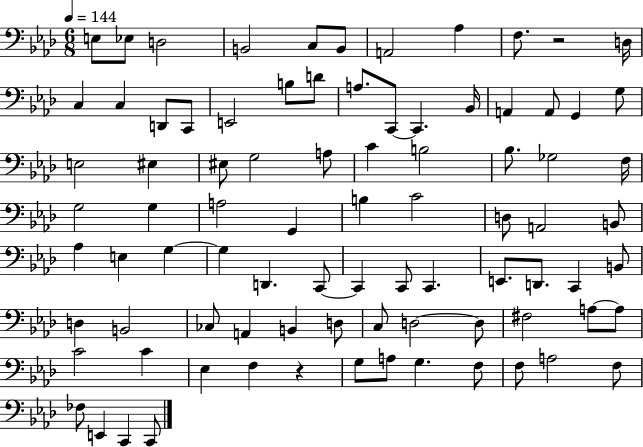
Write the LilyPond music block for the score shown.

{
  \clef bass
  \numericTimeSignature
  \time 6/8
  \key aes \major
  \tempo 4 = 144
  e8 ees8 d2 | b,2 c8 b,8 | a,2 aes4 | f8. r2 d16 | \break c4 c4 d,8 c,8 | e,2 b8 d'8 | a8. c,8~ c,4. bes,16 | a,4 a,8 g,4 g8 | \break e2 eis4 | eis8 g2 a8 | c'4 b2 | bes8. ges2 f16 | \break g2 g4 | a2 g,4 | b4 c'2 | d8 a,2 b,8 | \break aes4 e4 g4~ | g4 d,4. c,8~ | c,4 c,8 c,4. | e,8. d,8. c,4 b,8 | \break d4 b,2 | ces8 a,4 b,4 d8 | c8 d2~ d8 | fis2 a8~ a8 | \break c'2 c'4 | ees4 f4 r4 | g8 a8 g4. f8 | f8 a2 f8 | \break fes8 e,4 c,4 c,8 | \bar "|."
}